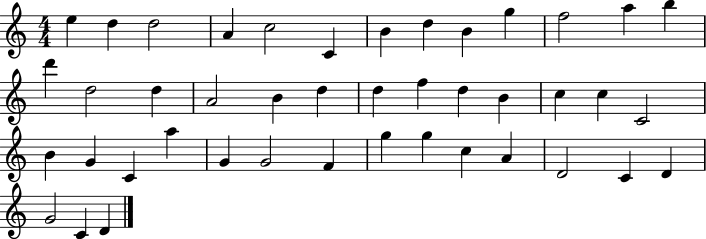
E5/q D5/q D5/h A4/q C5/h C4/q B4/q D5/q B4/q G5/q F5/h A5/q B5/q D6/q D5/h D5/q A4/h B4/q D5/q D5/q F5/q D5/q B4/q C5/q C5/q C4/h B4/q G4/q C4/q A5/q G4/q G4/h F4/q G5/q G5/q C5/q A4/q D4/h C4/q D4/q G4/h C4/q D4/q